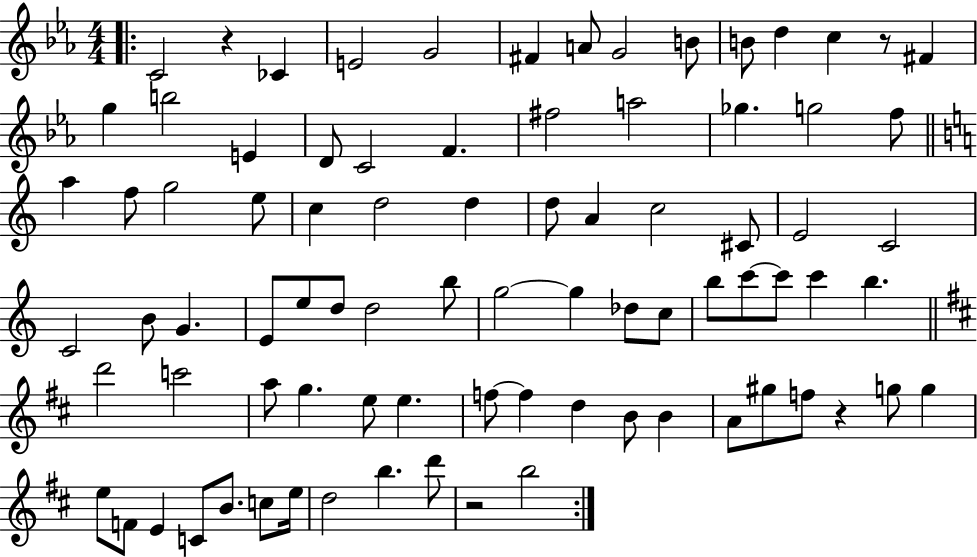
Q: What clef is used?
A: treble